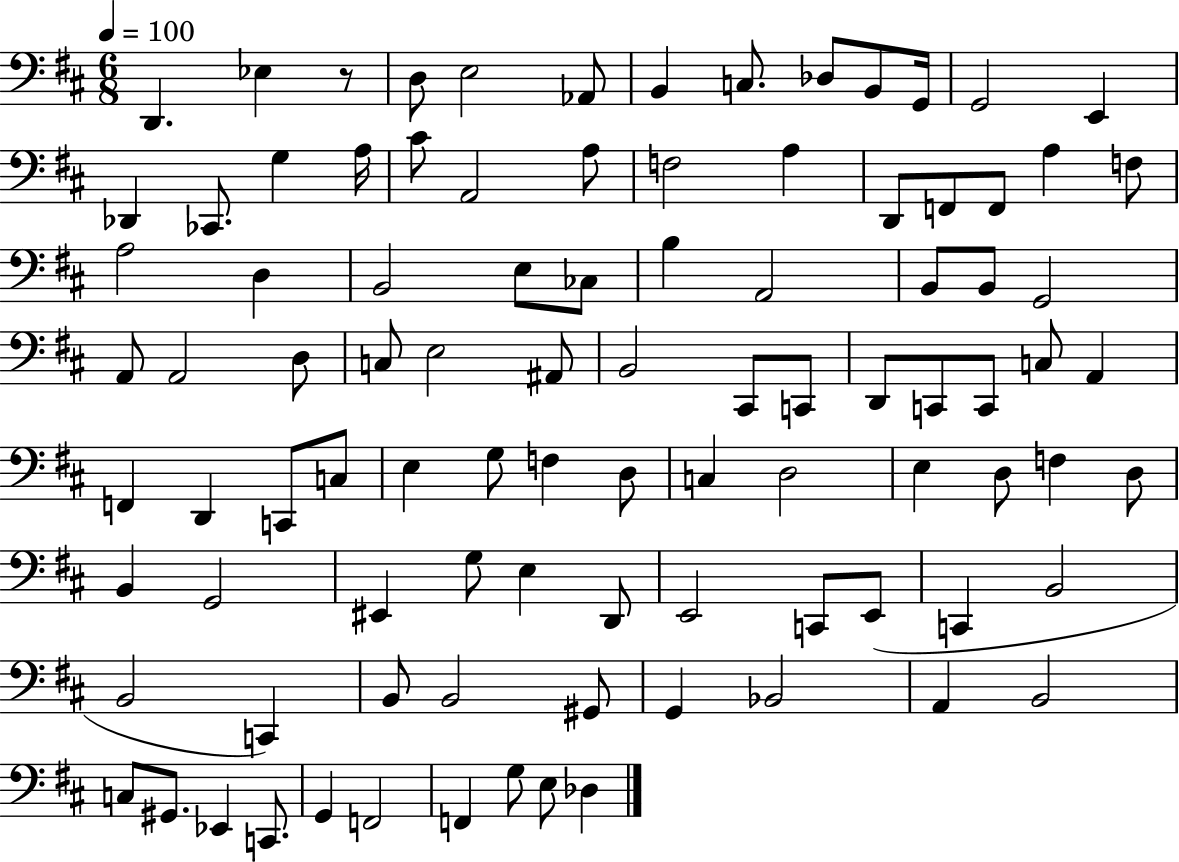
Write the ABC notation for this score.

X:1
T:
M:6/8
L:1/8
Q:1/4=100
K:D clef=bass
D,,3 _E,2 z | D, E,4 _A,, | B,,2 =C,3/2 _D, B,, G,,/2 | G,,4 E,,2 |
_D,,2 _C,,3/2 G,2 A,/2 | C A,,4 A, | =F,4 A,2 | D,, =F,, =F,, A,2 =F, |
A,4 D,2 | B,,4 E, _C, | B,2 A,,4 | B,, B,, G,,4 |
A,, A,,4 D, | =C, E,4 ^A,, | B,,4 C,, =C,, | D,, =C,, =C,, =C, A,,2 |
=F,,2 D,,2 =C,, =C, | E,2 G, =F,2 D, | =C,2 D,4 | E,2 D, =F,2 D, |
B,,2 G,,4 | ^E,,2 G, =E,2 D,, | E,,4 =C,, (E,, | =C,,2 B,,4 |
B,,4 =C,,2) | B,, B,,4 ^G,, | G,,2 _B,,4 | A,,2 B,,4 |
=C, ^G,,3/2 _E,,2 =C,,3/2 | G,,2 =F,,4 | =F,,2 G, E, _D,2 |]